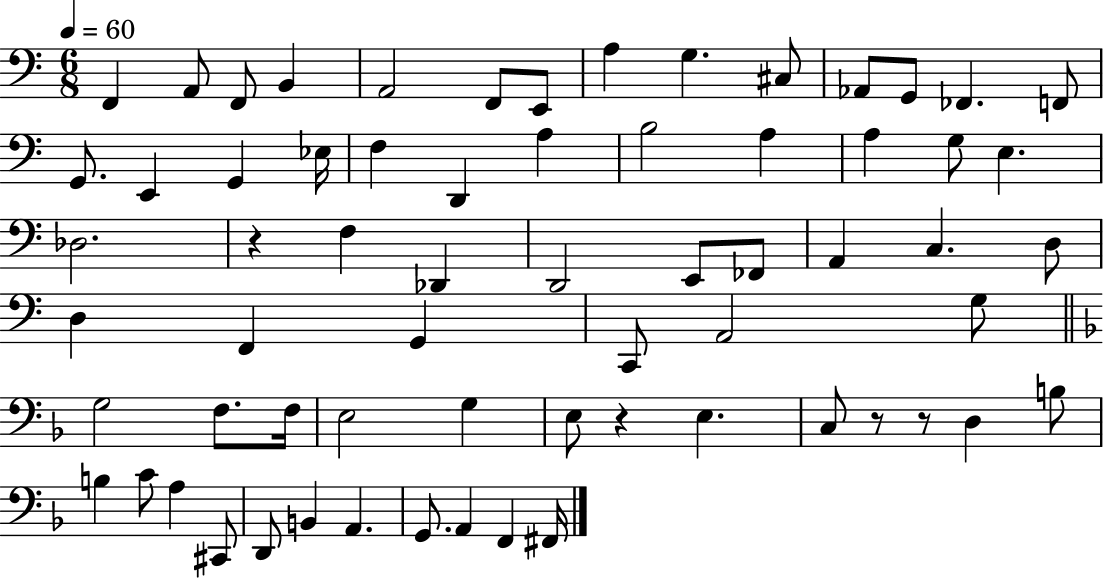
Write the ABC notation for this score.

X:1
T:
M:6/8
L:1/8
Q:1/4=60
K:C clef=bass
F,,2 A,, F,, B,,2 | A,,4 F,, E,, | A,2 G,3 ^C, | _A,, G,, _F,,3 =F,, |
G,,3/2 E,,2 G,,2 _E,/2 | F,2 D,,2 A,2 | B,4 A,2 | A,2 G, E,3 |
_D,6 | z2 F,2 _D,,2 | D,,4 E,, _F,, | A,,2 C,3 D, |
D,2 F,,2 G,,2 | C,, A,,4 G, ||
K:F clef=bass
G,4 F,3/2 F,/2 | E,4 G,2 | E, z2 E,3 | C, z z D,2 =B, |
=B,2 C A,2 ^C,, | D,, =B,,2 A,,3 | G,,3/2 A,,2 F,,2 ^F,,/2 |]